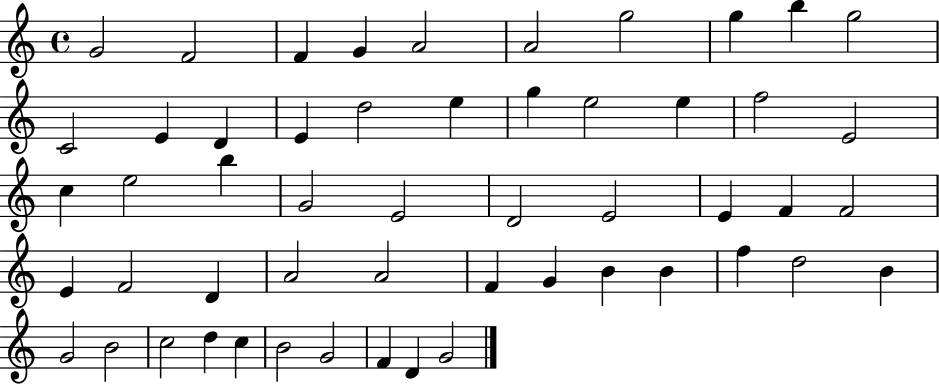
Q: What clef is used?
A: treble